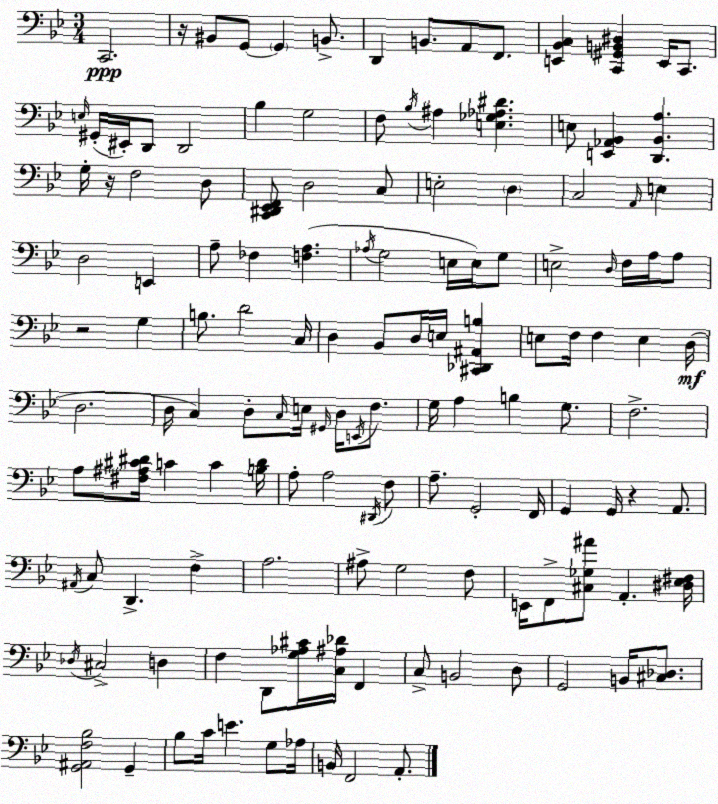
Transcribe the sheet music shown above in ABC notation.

X:1
T:
M:3/4
L:1/8
K:Bb clef=bass
!ppp!C,,6 | z/2 ^B,, G,,- G,,2 !accent!=B,,3/2 | D,,2 =B,,3/2 A,, F,,3/2 | [=E,,B,,C,]2 [C,,^G,,=B,,^D,]2 =E,,/2 C,,3/2 |
{=E,/2} (.^G,,/2 .^E,,/2) D,, D,,4 | B,2 G,4 | F, {/B,/2} ^A,2 [=E,_G,_A,^D]3 | =E, [=E,,_A,,B,,]2 [D,,B,,=A,]3 |
.G,/2 z/2 F,4 D, | [C,,^D,,E,,F,,] =D,4 C, | .=E,4 D,2 | C,4 {A,,/2} =E,2 |
D,4 =E,,2 | !tenuto!A, _F,2 ([=F,A,]3 | {/_A,/2} G,4 =E,/2 =E,/2) G, | !accent!=E,4 {D,/2} F,/2 A,/2 A, |
z4 G,2 | =B,3/2 D4 C,/2 | D,2 B,, D,/2 =E,/2 [^C,,_D,,^A,,=B,]2 | =E, F,/2 F,2 =E,2 (!mf!D,/2 |
D,6 | D,/2 C,2) .D, {C,/2} =E,/2 {^G,,/2} D,/2 {/=E,,/2} F,3/2 | G,/2 A,2 =B,2 G,3/2 | !accent!F,6 |
A, [^F,^A,^C^D]/2 =C2 =C2 [=B,^D]/2 | .A, A,4 {/^D,,/2} F, | !tenuto!A,3/2 .G,,4 F,,/2 | G,,2 G,,/2 z2 A,,3/2 |
{/^A,,/2} C, !accent!D,,3 !accent!F,2 | A,6 | !accent!^A, G,4 F, | =E,,/2 !accent!F,, [^C,_G,^A] .=A,,3 [^D,_E,^F,]/2 |
{/_D,/2} !accent!^C,4 =D,2 | F,2 D,, [G,_A,^C]/2 [=C,^A,_D]/2 F,,2 | !accent!C, =B,,4 D, | G,,4 =B,,/2 [^C,_D,]3/2 |
[G,,^A,,F,B,]4 !tenuto!G,,2 | B, C/2 =E3 G, _A,/2 | =B,,/2 F,,4 .A,,3/2 |]